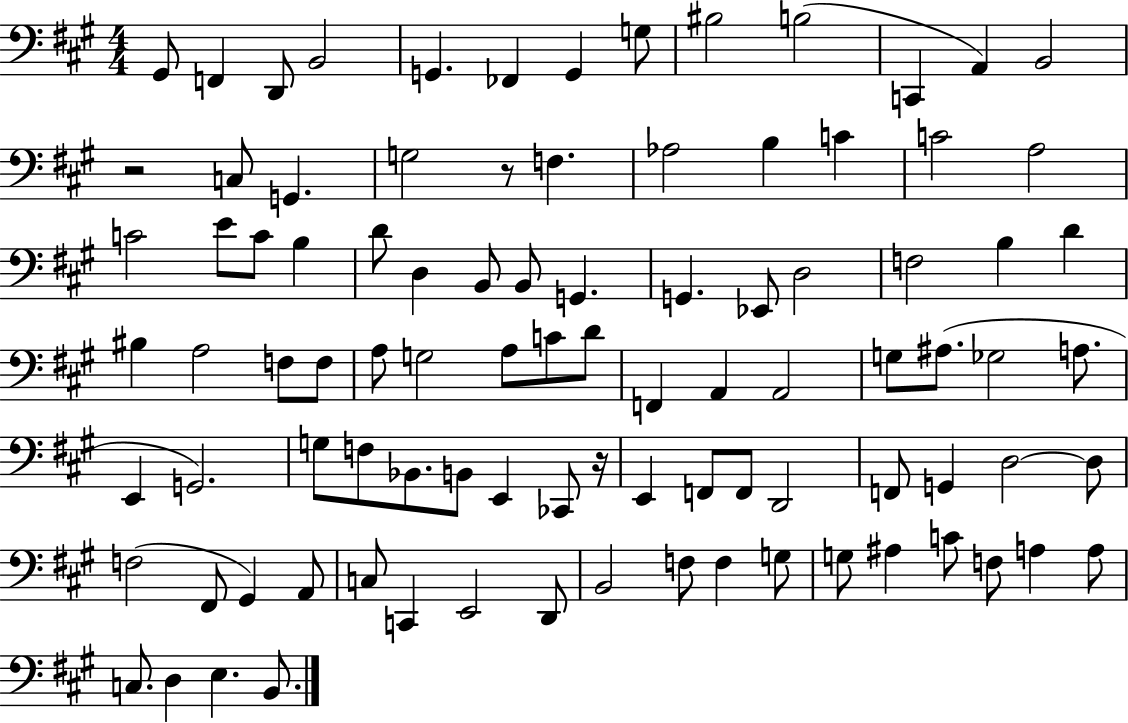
X:1
T:
M:4/4
L:1/8
K:A clef=bass
G,, =F,,2 D,, B,,4 | =G,,3 _F,,2 =G,,2 =G, | ^B,4 (=B,4 | =C,,2 A,,2) B,,4 |
z4 =C, =G,,3 | =G,4 z =F,3 | _A,4 B,2 =C2 | =C4 A,4 |
=C4 E =C B,2 | D D,2 B,, B,, =G,,3 | =G,,3 _E,, D,4 | =F,4 B,2 D2 |
^B,2 A,4 =F, =F, | A, =G,4 A, =C D | =F,,2 A,,2 A,,4 | =G, (^A,3/2 _G,4 =A,3/2 |
E,,2 =G,,6) | =G, =F, _B,,3/2 =B,, E,,2 _C,, z/2 | E,,2 =F,, =F,, D,,4 | =F,, =G,,2 D,4- D, |
(=F,4 ^F,, G,,2) A,, | =C, =C,,2 E,,4 D,, | B,,4 =F, =F,2 =G, | =G, ^A,2 =C =F, =A,2 =A, |
=C,3/2 D,2 E,3 B,,3/2 |]